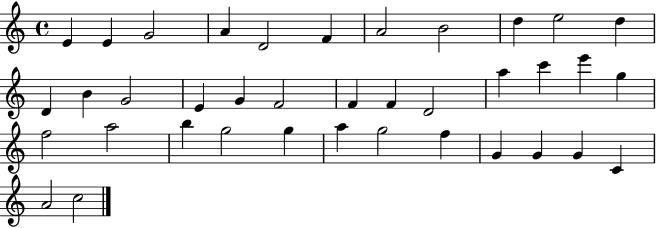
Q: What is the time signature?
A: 4/4